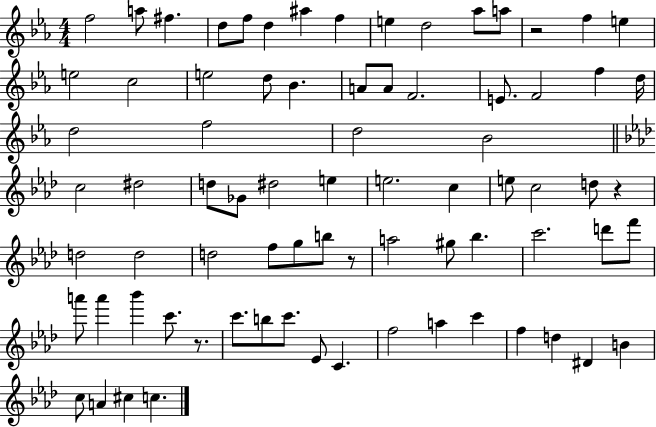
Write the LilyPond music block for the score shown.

{
  \clef treble
  \numericTimeSignature
  \time 4/4
  \key ees \major
  f''2 a''8 fis''4. | d''8 f''8 d''4 ais''4 f''4 | e''4 d''2 aes''8 a''8 | r2 f''4 e''4 | \break e''2 c''2 | e''2 d''8 bes'4. | a'8 a'8 f'2. | e'8. f'2 f''4 d''16 | \break d''2 f''2 | d''2 bes'2 | \bar "||" \break \key f \minor c''2 dis''2 | d''8 ges'8 dis''2 e''4 | e''2. c''4 | e''8 c''2 d''8 r4 | \break d''2 d''2 | d''2 f''8 g''8 b''8 r8 | a''2 gis''8 bes''4. | c'''2. d'''8 f'''8 | \break a'''8 a'''4 bes'''4 c'''8. r8. | c'''8. b''8 c'''8. ees'8 c'4. | f''2 a''4 c'''4 | f''4 d''4 dis'4 b'4 | \break c''8 a'4 cis''4 c''4. | \bar "|."
}